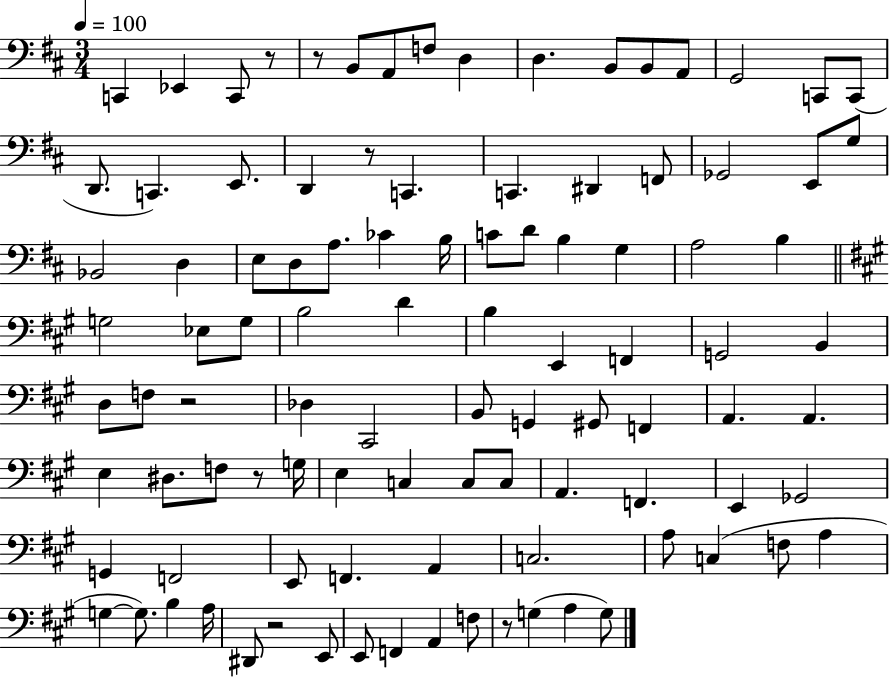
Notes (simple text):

C2/q Eb2/q C2/e R/e R/e B2/e A2/e F3/e D3/q D3/q. B2/e B2/e A2/e G2/h C2/e C2/e D2/e. C2/q. E2/e. D2/q R/e C2/q. C2/q. D#2/q F2/e Gb2/h E2/e G3/e Bb2/h D3/q E3/e D3/e A3/e. Cb4/q B3/s C4/e D4/e B3/q G3/q A3/h B3/q G3/h Eb3/e G3/e B3/h D4/q B3/q E2/q F2/q G2/h B2/q D3/e F3/e R/h Db3/q C#2/h B2/e G2/q G#2/e F2/q A2/q. A2/q. E3/q D#3/e. F3/e R/e G3/s E3/q C3/q C3/e C3/e A2/q. F2/q. E2/q Gb2/h G2/q F2/h E2/e F2/q. A2/q C3/h. A3/e C3/q F3/e A3/q G3/q G3/e. B3/q A3/s D#2/e R/h E2/e E2/e F2/q A2/q F3/e R/e G3/q A3/q G3/e